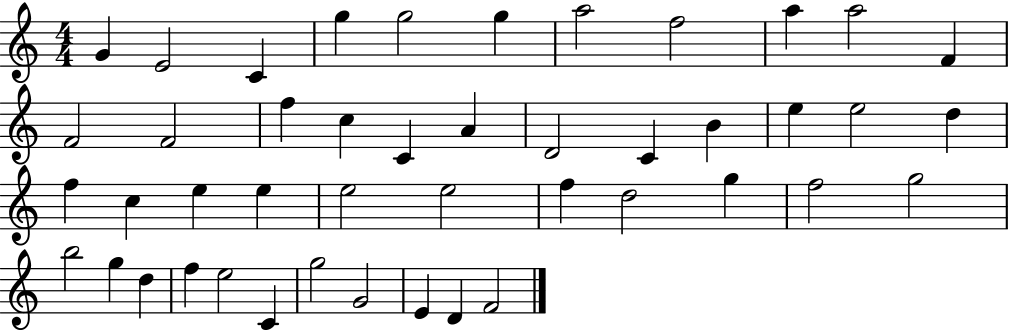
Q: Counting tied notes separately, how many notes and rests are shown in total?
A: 45